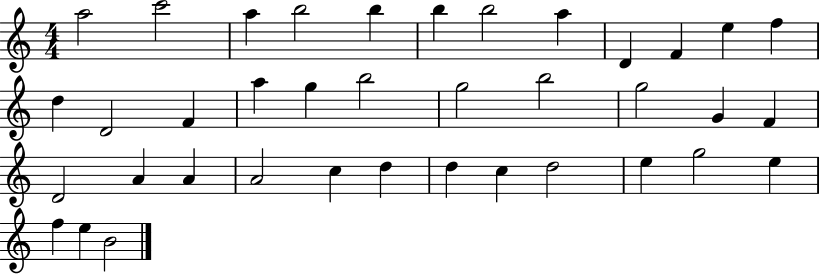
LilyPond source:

{
  \clef treble
  \numericTimeSignature
  \time 4/4
  \key c \major
  a''2 c'''2 | a''4 b''2 b''4 | b''4 b''2 a''4 | d'4 f'4 e''4 f''4 | \break d''4 d'2 f'4 | a''4 g''4 b''2 | g''2 b''2 | g''2 g'4 f'4 | \break d'2 a'4 a'4 | a'2 c''4 d''4 | d''4 c''4 d''2 | e''4 g''2 e''4 | \break f''4 e''4 b'2 | \bar "|."
}